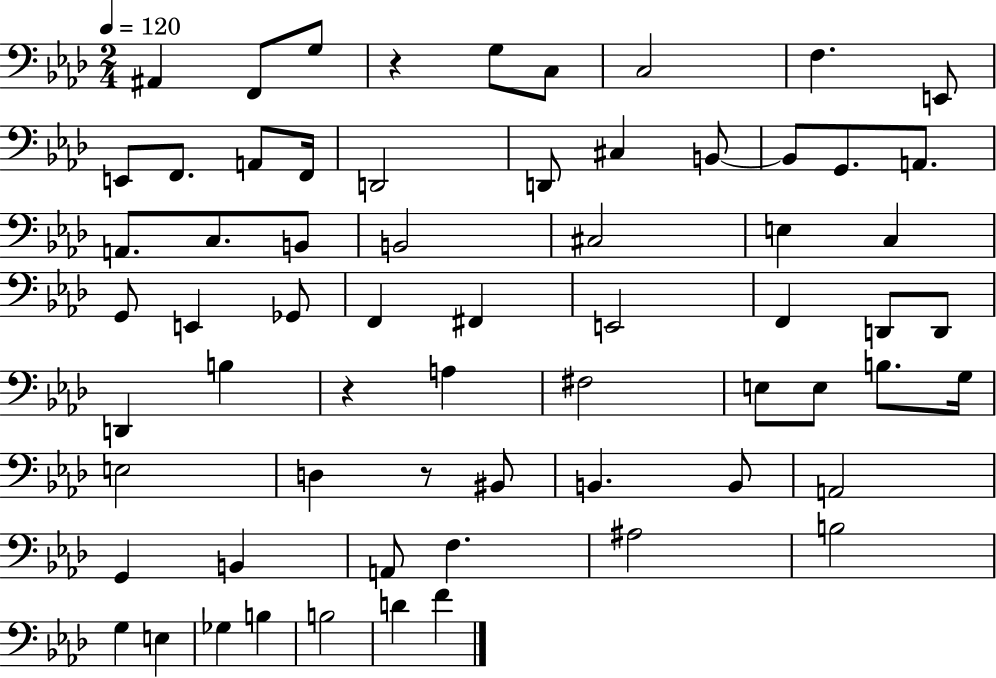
{
  \clef bass
  \numericTimeSignature
  \time 2/4
  \key aes \major
  \tempo 4 = 120
  ais,4 f,8 g8 | r4 g8 c8 | c2 | f4. e,8 | \break e,8 f,8. a,8 f,16 | d,2 | d,8 cis4 b,8~ | b,8 g,8. a,8. | \break a,8. c8. b,8 | b,2 | cis2 | e4 c4 | \break g,8 e,4 ges,8 | f,4 fis,4 | e,2 | f,4 d,8 d,8 | \break d,4 b4 | r4 a4 | fis2 | e8 e8 b8. g16 | \break e2 | d4 r8 bis,8 | b,4. b,8 | a,2 | \break g,4 b,4 | a,8 f4. | ais2 | b2 | \break g4 e4 | ges4 b4 | b2 | d'4 f'4 | \break \bar "|."
}